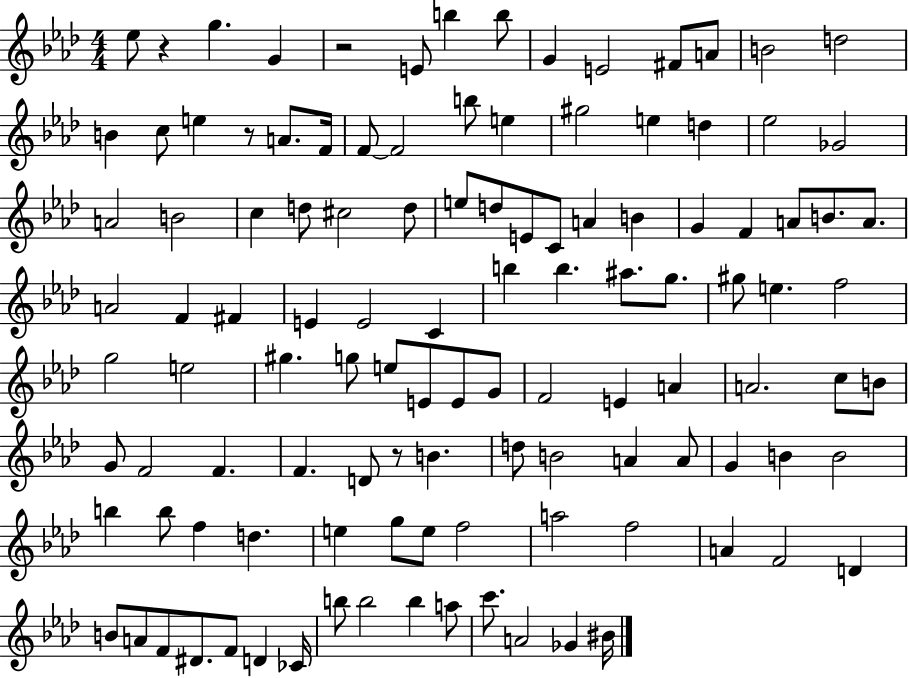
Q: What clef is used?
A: treble